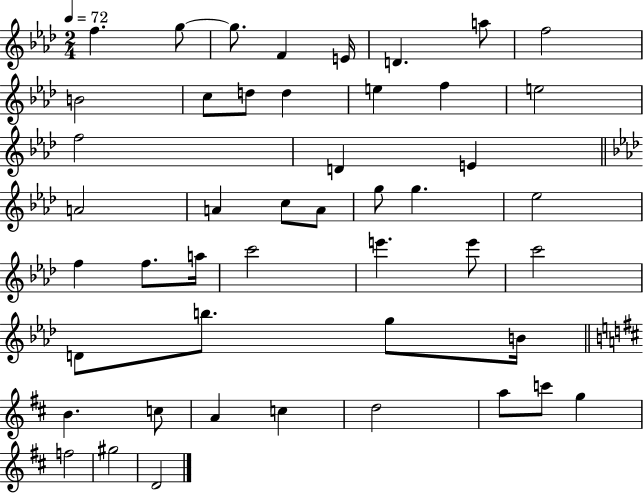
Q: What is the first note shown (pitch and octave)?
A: F5